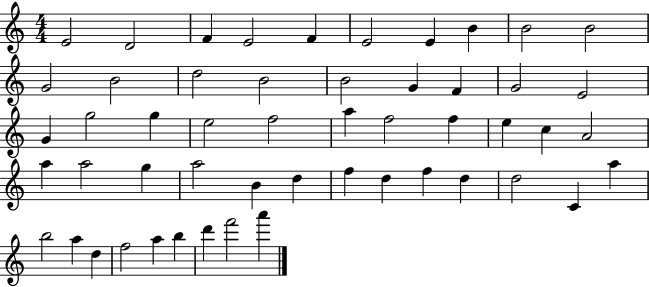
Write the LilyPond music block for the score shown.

{
  \clef treble
  \numericTimeSignature
  \time 4/4
  \key c \major
  e'2 d'2 | f'4 e'2 f'4 | e'2 e'4 b'4 | b'2 b'2 | \break g'2 b'2 | d''2 b'2 | b'2 g'4 f'4 | g'2 e'2 | \break g'4 g''2 g''4 | e''2 f''2 | a''4 f''2 f''4 | e''4 c''4 a'2 | \break a''4 a''2 g''4 | a''2 b'4 d''4 | f''4 d''4 f''4 d''4 | d''2 c'4 a''4 | \break b''2 a''4 d''4 | f''2 a''4 b''4 | d'''4 f'''2 a'''4 | \bar "|."
}